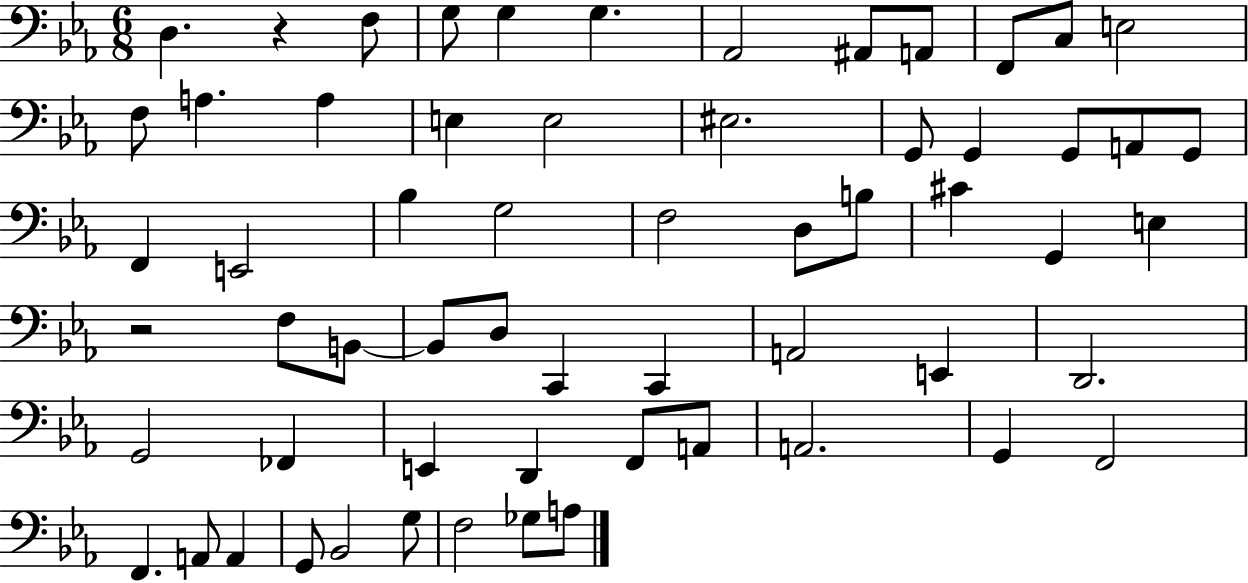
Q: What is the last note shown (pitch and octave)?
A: A3